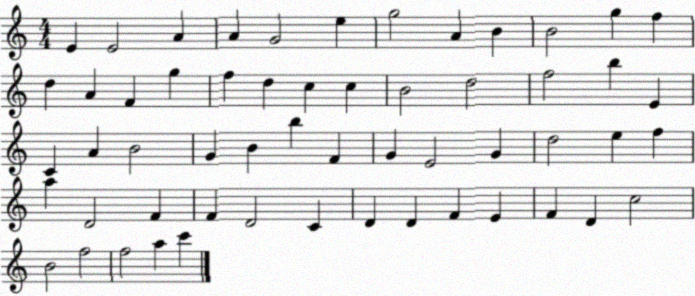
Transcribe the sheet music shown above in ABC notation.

X:1
T:
M:4/4
L:1/8
K:C
E2 E4 A2 | A2 G4 e2 | g4 A2 B2 | B4 g2 f2 |
d2 A2 F2 g2 | f2 d2 c2 c2 | B4 d4 | f4 b2 E2 |
C2 A2 B4 | G2 B2 b2 F2 | G2 E4 G2 | d4 e2 f2 |
a2 D4 F2 | F2 D4 C2 | D2 D2 F2 E2 | F2 D2 c4 |
B4 f4 | f4 a2 c'2 |]